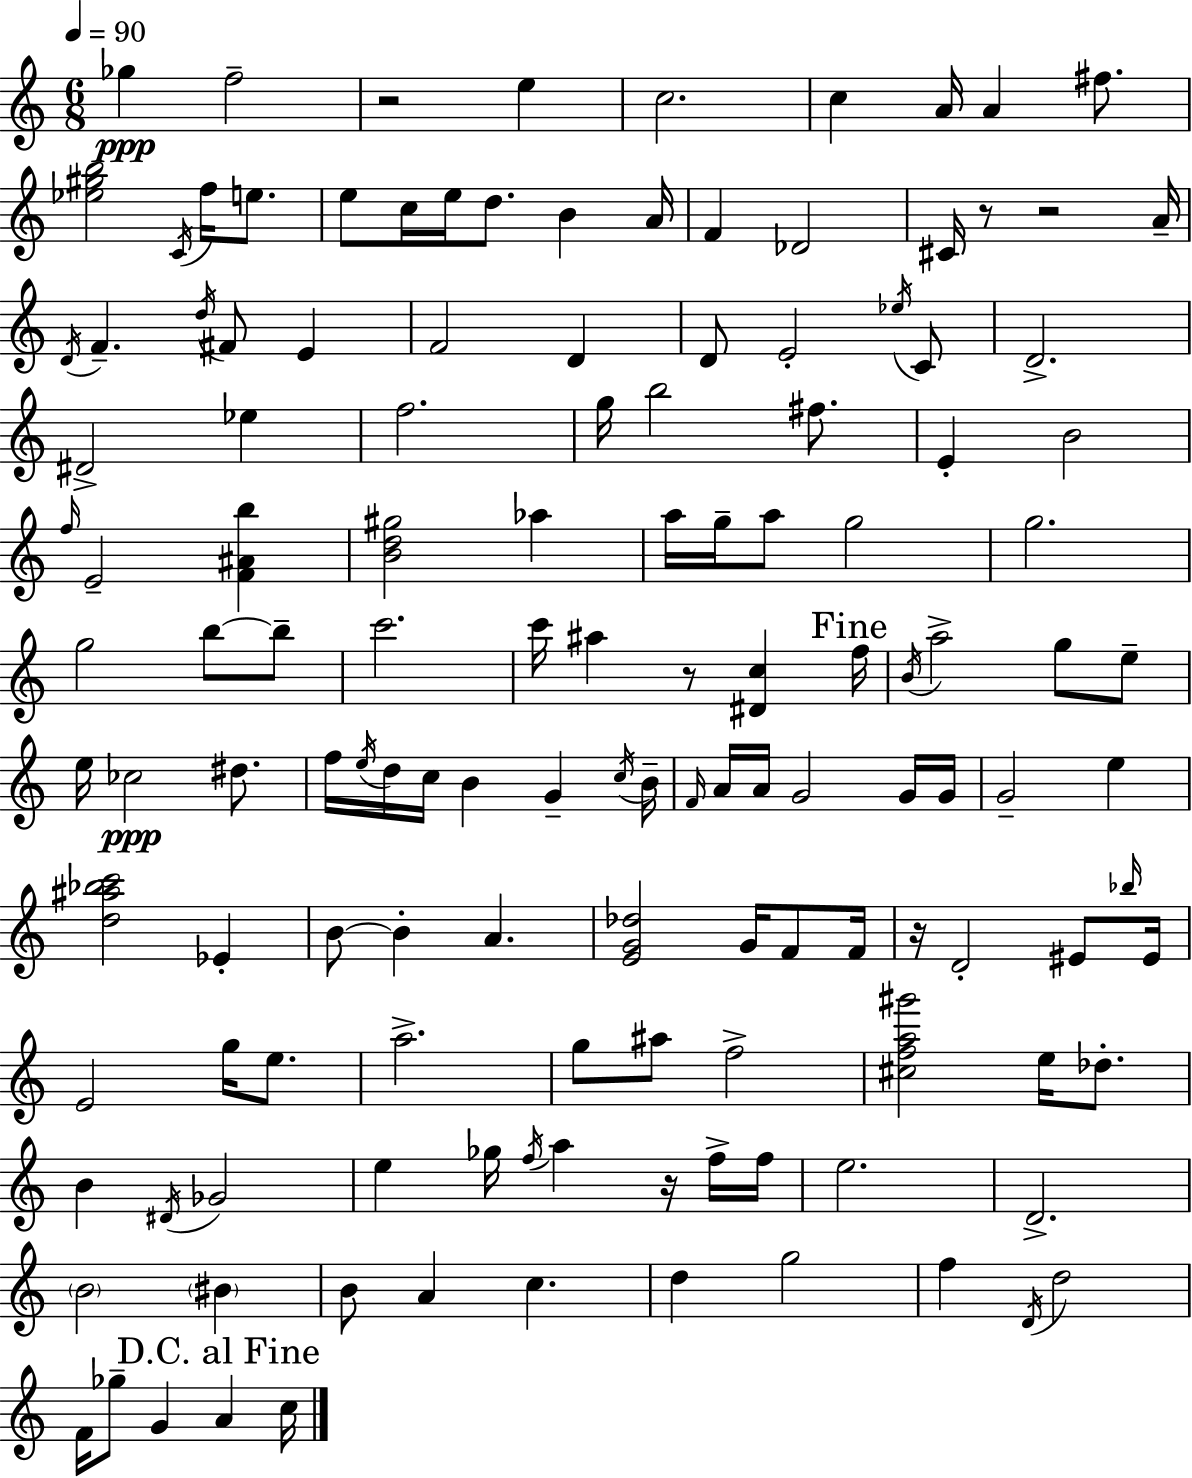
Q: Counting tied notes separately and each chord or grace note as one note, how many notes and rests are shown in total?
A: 138